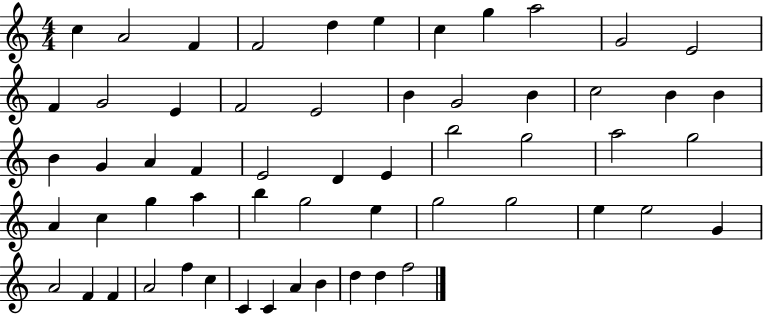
{
  \clef treble
  \numericTimeSignature
  \time 4/4
  \key c \major
  c''4 a'2 f'4 | f'2 d''4 e''4 | c''4 g''4 a''2 | g'2 e'2 | \break f'4 g'2 e'4 | f'2 e'2 | b'4 g'2 b'4 | c''2 b'4 b'4 | \break b'4 g'4 a'4 f'4 | e'2 d'4 e'4 | b''2 g''2 | a''2 g''2 | \break a'4 c''4 g''4 a''4 | b''4 g''2 e''4 | g''2 g''2 | e''4 e''2 g'4 | \break a'2 f'4 f'4 | a'2 f''4 c''4 | c'4 c'4 a'4 b'4 | d''4 d''4 f''2 | \break \bar "|."
}